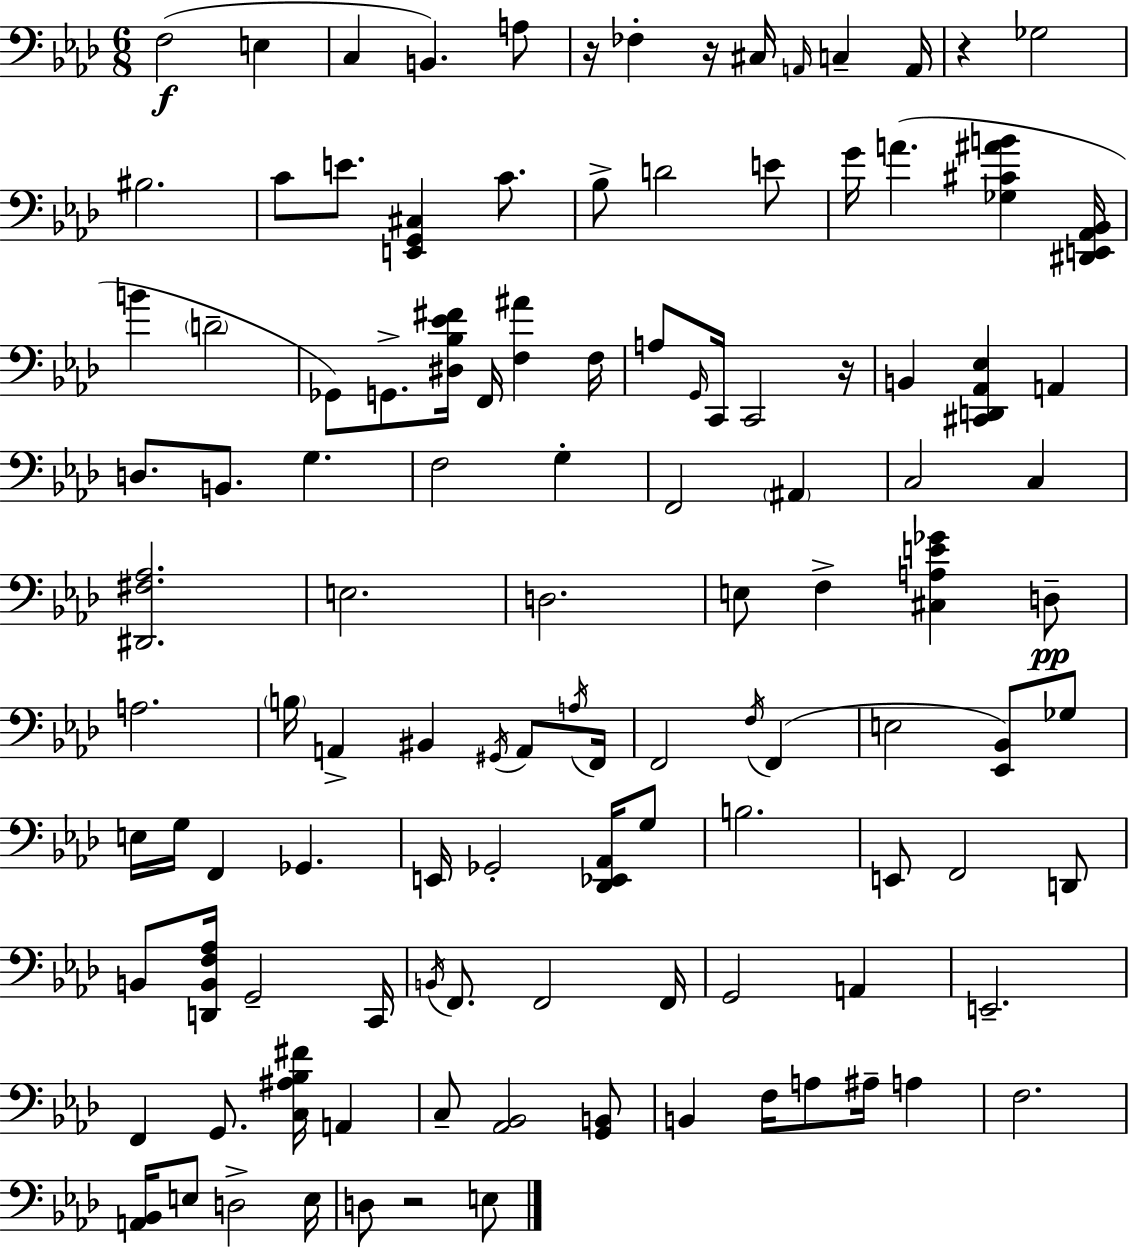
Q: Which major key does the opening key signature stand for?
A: Ab major